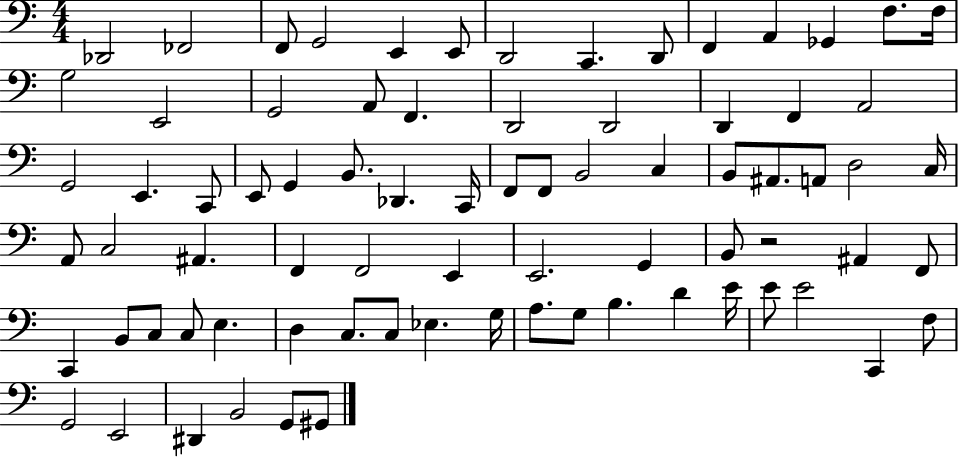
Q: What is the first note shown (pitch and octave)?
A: Db2